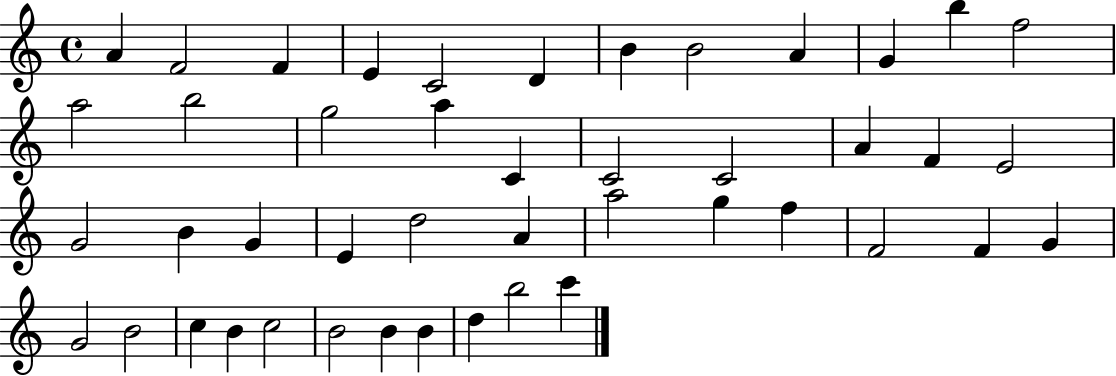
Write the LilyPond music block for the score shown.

{
  \clef treble
  \time 4/4
  \defaultTimeSignature
  \key c \major
  a'4 f'2 f'4 | e'4 c'2 d'4 | b'4 b'2 a'4 | g'4 b''4 f''2 | \break a''2 b''2 | g''2 a''4 c'4 | c'2 c'2 | a'4 f'4 e'2 | \break g'2 b'4 g'4 | e'4 d''2 a'4 | a''2 g''4 f''4 | f'2 f'4 g'4 | \break g'2 b'2 | c''4 b'4 c''2 | b'2 b'4 b'4 | d''4 b''2 c'''4 | \break \bar "|."
}